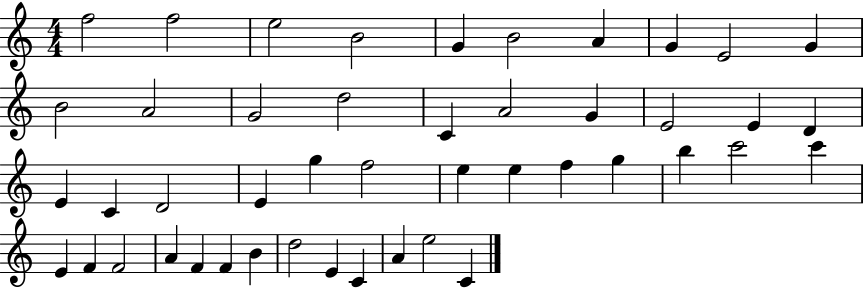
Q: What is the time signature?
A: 4/4